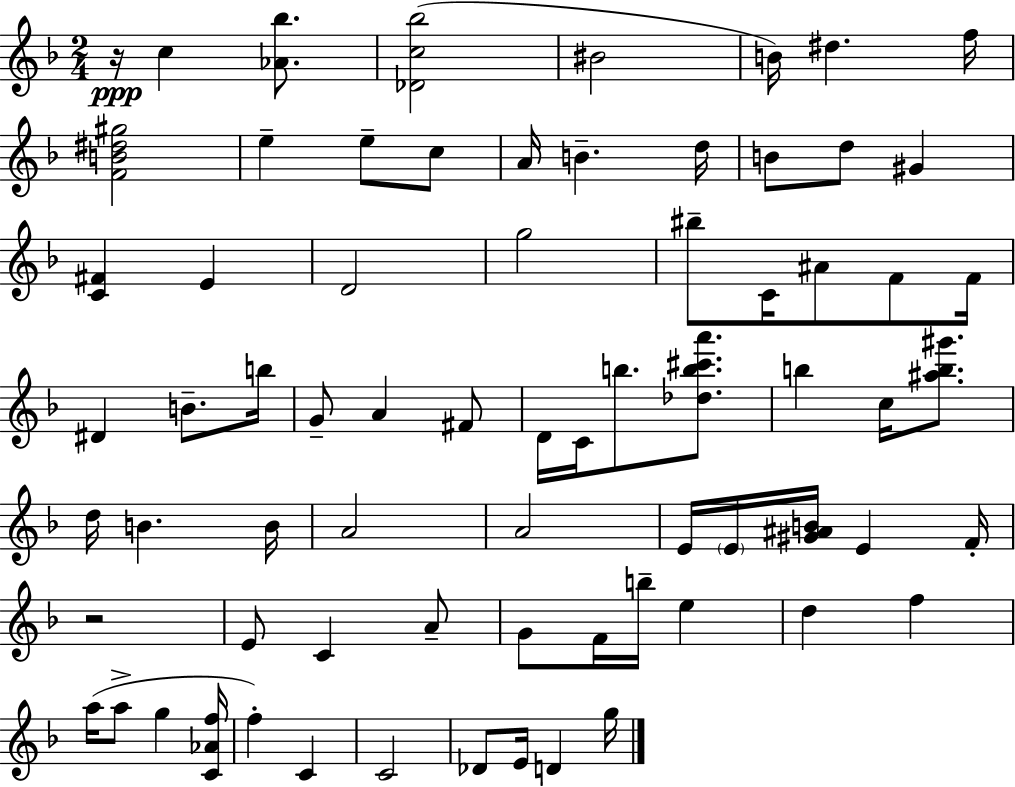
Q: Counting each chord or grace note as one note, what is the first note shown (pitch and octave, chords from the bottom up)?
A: C5